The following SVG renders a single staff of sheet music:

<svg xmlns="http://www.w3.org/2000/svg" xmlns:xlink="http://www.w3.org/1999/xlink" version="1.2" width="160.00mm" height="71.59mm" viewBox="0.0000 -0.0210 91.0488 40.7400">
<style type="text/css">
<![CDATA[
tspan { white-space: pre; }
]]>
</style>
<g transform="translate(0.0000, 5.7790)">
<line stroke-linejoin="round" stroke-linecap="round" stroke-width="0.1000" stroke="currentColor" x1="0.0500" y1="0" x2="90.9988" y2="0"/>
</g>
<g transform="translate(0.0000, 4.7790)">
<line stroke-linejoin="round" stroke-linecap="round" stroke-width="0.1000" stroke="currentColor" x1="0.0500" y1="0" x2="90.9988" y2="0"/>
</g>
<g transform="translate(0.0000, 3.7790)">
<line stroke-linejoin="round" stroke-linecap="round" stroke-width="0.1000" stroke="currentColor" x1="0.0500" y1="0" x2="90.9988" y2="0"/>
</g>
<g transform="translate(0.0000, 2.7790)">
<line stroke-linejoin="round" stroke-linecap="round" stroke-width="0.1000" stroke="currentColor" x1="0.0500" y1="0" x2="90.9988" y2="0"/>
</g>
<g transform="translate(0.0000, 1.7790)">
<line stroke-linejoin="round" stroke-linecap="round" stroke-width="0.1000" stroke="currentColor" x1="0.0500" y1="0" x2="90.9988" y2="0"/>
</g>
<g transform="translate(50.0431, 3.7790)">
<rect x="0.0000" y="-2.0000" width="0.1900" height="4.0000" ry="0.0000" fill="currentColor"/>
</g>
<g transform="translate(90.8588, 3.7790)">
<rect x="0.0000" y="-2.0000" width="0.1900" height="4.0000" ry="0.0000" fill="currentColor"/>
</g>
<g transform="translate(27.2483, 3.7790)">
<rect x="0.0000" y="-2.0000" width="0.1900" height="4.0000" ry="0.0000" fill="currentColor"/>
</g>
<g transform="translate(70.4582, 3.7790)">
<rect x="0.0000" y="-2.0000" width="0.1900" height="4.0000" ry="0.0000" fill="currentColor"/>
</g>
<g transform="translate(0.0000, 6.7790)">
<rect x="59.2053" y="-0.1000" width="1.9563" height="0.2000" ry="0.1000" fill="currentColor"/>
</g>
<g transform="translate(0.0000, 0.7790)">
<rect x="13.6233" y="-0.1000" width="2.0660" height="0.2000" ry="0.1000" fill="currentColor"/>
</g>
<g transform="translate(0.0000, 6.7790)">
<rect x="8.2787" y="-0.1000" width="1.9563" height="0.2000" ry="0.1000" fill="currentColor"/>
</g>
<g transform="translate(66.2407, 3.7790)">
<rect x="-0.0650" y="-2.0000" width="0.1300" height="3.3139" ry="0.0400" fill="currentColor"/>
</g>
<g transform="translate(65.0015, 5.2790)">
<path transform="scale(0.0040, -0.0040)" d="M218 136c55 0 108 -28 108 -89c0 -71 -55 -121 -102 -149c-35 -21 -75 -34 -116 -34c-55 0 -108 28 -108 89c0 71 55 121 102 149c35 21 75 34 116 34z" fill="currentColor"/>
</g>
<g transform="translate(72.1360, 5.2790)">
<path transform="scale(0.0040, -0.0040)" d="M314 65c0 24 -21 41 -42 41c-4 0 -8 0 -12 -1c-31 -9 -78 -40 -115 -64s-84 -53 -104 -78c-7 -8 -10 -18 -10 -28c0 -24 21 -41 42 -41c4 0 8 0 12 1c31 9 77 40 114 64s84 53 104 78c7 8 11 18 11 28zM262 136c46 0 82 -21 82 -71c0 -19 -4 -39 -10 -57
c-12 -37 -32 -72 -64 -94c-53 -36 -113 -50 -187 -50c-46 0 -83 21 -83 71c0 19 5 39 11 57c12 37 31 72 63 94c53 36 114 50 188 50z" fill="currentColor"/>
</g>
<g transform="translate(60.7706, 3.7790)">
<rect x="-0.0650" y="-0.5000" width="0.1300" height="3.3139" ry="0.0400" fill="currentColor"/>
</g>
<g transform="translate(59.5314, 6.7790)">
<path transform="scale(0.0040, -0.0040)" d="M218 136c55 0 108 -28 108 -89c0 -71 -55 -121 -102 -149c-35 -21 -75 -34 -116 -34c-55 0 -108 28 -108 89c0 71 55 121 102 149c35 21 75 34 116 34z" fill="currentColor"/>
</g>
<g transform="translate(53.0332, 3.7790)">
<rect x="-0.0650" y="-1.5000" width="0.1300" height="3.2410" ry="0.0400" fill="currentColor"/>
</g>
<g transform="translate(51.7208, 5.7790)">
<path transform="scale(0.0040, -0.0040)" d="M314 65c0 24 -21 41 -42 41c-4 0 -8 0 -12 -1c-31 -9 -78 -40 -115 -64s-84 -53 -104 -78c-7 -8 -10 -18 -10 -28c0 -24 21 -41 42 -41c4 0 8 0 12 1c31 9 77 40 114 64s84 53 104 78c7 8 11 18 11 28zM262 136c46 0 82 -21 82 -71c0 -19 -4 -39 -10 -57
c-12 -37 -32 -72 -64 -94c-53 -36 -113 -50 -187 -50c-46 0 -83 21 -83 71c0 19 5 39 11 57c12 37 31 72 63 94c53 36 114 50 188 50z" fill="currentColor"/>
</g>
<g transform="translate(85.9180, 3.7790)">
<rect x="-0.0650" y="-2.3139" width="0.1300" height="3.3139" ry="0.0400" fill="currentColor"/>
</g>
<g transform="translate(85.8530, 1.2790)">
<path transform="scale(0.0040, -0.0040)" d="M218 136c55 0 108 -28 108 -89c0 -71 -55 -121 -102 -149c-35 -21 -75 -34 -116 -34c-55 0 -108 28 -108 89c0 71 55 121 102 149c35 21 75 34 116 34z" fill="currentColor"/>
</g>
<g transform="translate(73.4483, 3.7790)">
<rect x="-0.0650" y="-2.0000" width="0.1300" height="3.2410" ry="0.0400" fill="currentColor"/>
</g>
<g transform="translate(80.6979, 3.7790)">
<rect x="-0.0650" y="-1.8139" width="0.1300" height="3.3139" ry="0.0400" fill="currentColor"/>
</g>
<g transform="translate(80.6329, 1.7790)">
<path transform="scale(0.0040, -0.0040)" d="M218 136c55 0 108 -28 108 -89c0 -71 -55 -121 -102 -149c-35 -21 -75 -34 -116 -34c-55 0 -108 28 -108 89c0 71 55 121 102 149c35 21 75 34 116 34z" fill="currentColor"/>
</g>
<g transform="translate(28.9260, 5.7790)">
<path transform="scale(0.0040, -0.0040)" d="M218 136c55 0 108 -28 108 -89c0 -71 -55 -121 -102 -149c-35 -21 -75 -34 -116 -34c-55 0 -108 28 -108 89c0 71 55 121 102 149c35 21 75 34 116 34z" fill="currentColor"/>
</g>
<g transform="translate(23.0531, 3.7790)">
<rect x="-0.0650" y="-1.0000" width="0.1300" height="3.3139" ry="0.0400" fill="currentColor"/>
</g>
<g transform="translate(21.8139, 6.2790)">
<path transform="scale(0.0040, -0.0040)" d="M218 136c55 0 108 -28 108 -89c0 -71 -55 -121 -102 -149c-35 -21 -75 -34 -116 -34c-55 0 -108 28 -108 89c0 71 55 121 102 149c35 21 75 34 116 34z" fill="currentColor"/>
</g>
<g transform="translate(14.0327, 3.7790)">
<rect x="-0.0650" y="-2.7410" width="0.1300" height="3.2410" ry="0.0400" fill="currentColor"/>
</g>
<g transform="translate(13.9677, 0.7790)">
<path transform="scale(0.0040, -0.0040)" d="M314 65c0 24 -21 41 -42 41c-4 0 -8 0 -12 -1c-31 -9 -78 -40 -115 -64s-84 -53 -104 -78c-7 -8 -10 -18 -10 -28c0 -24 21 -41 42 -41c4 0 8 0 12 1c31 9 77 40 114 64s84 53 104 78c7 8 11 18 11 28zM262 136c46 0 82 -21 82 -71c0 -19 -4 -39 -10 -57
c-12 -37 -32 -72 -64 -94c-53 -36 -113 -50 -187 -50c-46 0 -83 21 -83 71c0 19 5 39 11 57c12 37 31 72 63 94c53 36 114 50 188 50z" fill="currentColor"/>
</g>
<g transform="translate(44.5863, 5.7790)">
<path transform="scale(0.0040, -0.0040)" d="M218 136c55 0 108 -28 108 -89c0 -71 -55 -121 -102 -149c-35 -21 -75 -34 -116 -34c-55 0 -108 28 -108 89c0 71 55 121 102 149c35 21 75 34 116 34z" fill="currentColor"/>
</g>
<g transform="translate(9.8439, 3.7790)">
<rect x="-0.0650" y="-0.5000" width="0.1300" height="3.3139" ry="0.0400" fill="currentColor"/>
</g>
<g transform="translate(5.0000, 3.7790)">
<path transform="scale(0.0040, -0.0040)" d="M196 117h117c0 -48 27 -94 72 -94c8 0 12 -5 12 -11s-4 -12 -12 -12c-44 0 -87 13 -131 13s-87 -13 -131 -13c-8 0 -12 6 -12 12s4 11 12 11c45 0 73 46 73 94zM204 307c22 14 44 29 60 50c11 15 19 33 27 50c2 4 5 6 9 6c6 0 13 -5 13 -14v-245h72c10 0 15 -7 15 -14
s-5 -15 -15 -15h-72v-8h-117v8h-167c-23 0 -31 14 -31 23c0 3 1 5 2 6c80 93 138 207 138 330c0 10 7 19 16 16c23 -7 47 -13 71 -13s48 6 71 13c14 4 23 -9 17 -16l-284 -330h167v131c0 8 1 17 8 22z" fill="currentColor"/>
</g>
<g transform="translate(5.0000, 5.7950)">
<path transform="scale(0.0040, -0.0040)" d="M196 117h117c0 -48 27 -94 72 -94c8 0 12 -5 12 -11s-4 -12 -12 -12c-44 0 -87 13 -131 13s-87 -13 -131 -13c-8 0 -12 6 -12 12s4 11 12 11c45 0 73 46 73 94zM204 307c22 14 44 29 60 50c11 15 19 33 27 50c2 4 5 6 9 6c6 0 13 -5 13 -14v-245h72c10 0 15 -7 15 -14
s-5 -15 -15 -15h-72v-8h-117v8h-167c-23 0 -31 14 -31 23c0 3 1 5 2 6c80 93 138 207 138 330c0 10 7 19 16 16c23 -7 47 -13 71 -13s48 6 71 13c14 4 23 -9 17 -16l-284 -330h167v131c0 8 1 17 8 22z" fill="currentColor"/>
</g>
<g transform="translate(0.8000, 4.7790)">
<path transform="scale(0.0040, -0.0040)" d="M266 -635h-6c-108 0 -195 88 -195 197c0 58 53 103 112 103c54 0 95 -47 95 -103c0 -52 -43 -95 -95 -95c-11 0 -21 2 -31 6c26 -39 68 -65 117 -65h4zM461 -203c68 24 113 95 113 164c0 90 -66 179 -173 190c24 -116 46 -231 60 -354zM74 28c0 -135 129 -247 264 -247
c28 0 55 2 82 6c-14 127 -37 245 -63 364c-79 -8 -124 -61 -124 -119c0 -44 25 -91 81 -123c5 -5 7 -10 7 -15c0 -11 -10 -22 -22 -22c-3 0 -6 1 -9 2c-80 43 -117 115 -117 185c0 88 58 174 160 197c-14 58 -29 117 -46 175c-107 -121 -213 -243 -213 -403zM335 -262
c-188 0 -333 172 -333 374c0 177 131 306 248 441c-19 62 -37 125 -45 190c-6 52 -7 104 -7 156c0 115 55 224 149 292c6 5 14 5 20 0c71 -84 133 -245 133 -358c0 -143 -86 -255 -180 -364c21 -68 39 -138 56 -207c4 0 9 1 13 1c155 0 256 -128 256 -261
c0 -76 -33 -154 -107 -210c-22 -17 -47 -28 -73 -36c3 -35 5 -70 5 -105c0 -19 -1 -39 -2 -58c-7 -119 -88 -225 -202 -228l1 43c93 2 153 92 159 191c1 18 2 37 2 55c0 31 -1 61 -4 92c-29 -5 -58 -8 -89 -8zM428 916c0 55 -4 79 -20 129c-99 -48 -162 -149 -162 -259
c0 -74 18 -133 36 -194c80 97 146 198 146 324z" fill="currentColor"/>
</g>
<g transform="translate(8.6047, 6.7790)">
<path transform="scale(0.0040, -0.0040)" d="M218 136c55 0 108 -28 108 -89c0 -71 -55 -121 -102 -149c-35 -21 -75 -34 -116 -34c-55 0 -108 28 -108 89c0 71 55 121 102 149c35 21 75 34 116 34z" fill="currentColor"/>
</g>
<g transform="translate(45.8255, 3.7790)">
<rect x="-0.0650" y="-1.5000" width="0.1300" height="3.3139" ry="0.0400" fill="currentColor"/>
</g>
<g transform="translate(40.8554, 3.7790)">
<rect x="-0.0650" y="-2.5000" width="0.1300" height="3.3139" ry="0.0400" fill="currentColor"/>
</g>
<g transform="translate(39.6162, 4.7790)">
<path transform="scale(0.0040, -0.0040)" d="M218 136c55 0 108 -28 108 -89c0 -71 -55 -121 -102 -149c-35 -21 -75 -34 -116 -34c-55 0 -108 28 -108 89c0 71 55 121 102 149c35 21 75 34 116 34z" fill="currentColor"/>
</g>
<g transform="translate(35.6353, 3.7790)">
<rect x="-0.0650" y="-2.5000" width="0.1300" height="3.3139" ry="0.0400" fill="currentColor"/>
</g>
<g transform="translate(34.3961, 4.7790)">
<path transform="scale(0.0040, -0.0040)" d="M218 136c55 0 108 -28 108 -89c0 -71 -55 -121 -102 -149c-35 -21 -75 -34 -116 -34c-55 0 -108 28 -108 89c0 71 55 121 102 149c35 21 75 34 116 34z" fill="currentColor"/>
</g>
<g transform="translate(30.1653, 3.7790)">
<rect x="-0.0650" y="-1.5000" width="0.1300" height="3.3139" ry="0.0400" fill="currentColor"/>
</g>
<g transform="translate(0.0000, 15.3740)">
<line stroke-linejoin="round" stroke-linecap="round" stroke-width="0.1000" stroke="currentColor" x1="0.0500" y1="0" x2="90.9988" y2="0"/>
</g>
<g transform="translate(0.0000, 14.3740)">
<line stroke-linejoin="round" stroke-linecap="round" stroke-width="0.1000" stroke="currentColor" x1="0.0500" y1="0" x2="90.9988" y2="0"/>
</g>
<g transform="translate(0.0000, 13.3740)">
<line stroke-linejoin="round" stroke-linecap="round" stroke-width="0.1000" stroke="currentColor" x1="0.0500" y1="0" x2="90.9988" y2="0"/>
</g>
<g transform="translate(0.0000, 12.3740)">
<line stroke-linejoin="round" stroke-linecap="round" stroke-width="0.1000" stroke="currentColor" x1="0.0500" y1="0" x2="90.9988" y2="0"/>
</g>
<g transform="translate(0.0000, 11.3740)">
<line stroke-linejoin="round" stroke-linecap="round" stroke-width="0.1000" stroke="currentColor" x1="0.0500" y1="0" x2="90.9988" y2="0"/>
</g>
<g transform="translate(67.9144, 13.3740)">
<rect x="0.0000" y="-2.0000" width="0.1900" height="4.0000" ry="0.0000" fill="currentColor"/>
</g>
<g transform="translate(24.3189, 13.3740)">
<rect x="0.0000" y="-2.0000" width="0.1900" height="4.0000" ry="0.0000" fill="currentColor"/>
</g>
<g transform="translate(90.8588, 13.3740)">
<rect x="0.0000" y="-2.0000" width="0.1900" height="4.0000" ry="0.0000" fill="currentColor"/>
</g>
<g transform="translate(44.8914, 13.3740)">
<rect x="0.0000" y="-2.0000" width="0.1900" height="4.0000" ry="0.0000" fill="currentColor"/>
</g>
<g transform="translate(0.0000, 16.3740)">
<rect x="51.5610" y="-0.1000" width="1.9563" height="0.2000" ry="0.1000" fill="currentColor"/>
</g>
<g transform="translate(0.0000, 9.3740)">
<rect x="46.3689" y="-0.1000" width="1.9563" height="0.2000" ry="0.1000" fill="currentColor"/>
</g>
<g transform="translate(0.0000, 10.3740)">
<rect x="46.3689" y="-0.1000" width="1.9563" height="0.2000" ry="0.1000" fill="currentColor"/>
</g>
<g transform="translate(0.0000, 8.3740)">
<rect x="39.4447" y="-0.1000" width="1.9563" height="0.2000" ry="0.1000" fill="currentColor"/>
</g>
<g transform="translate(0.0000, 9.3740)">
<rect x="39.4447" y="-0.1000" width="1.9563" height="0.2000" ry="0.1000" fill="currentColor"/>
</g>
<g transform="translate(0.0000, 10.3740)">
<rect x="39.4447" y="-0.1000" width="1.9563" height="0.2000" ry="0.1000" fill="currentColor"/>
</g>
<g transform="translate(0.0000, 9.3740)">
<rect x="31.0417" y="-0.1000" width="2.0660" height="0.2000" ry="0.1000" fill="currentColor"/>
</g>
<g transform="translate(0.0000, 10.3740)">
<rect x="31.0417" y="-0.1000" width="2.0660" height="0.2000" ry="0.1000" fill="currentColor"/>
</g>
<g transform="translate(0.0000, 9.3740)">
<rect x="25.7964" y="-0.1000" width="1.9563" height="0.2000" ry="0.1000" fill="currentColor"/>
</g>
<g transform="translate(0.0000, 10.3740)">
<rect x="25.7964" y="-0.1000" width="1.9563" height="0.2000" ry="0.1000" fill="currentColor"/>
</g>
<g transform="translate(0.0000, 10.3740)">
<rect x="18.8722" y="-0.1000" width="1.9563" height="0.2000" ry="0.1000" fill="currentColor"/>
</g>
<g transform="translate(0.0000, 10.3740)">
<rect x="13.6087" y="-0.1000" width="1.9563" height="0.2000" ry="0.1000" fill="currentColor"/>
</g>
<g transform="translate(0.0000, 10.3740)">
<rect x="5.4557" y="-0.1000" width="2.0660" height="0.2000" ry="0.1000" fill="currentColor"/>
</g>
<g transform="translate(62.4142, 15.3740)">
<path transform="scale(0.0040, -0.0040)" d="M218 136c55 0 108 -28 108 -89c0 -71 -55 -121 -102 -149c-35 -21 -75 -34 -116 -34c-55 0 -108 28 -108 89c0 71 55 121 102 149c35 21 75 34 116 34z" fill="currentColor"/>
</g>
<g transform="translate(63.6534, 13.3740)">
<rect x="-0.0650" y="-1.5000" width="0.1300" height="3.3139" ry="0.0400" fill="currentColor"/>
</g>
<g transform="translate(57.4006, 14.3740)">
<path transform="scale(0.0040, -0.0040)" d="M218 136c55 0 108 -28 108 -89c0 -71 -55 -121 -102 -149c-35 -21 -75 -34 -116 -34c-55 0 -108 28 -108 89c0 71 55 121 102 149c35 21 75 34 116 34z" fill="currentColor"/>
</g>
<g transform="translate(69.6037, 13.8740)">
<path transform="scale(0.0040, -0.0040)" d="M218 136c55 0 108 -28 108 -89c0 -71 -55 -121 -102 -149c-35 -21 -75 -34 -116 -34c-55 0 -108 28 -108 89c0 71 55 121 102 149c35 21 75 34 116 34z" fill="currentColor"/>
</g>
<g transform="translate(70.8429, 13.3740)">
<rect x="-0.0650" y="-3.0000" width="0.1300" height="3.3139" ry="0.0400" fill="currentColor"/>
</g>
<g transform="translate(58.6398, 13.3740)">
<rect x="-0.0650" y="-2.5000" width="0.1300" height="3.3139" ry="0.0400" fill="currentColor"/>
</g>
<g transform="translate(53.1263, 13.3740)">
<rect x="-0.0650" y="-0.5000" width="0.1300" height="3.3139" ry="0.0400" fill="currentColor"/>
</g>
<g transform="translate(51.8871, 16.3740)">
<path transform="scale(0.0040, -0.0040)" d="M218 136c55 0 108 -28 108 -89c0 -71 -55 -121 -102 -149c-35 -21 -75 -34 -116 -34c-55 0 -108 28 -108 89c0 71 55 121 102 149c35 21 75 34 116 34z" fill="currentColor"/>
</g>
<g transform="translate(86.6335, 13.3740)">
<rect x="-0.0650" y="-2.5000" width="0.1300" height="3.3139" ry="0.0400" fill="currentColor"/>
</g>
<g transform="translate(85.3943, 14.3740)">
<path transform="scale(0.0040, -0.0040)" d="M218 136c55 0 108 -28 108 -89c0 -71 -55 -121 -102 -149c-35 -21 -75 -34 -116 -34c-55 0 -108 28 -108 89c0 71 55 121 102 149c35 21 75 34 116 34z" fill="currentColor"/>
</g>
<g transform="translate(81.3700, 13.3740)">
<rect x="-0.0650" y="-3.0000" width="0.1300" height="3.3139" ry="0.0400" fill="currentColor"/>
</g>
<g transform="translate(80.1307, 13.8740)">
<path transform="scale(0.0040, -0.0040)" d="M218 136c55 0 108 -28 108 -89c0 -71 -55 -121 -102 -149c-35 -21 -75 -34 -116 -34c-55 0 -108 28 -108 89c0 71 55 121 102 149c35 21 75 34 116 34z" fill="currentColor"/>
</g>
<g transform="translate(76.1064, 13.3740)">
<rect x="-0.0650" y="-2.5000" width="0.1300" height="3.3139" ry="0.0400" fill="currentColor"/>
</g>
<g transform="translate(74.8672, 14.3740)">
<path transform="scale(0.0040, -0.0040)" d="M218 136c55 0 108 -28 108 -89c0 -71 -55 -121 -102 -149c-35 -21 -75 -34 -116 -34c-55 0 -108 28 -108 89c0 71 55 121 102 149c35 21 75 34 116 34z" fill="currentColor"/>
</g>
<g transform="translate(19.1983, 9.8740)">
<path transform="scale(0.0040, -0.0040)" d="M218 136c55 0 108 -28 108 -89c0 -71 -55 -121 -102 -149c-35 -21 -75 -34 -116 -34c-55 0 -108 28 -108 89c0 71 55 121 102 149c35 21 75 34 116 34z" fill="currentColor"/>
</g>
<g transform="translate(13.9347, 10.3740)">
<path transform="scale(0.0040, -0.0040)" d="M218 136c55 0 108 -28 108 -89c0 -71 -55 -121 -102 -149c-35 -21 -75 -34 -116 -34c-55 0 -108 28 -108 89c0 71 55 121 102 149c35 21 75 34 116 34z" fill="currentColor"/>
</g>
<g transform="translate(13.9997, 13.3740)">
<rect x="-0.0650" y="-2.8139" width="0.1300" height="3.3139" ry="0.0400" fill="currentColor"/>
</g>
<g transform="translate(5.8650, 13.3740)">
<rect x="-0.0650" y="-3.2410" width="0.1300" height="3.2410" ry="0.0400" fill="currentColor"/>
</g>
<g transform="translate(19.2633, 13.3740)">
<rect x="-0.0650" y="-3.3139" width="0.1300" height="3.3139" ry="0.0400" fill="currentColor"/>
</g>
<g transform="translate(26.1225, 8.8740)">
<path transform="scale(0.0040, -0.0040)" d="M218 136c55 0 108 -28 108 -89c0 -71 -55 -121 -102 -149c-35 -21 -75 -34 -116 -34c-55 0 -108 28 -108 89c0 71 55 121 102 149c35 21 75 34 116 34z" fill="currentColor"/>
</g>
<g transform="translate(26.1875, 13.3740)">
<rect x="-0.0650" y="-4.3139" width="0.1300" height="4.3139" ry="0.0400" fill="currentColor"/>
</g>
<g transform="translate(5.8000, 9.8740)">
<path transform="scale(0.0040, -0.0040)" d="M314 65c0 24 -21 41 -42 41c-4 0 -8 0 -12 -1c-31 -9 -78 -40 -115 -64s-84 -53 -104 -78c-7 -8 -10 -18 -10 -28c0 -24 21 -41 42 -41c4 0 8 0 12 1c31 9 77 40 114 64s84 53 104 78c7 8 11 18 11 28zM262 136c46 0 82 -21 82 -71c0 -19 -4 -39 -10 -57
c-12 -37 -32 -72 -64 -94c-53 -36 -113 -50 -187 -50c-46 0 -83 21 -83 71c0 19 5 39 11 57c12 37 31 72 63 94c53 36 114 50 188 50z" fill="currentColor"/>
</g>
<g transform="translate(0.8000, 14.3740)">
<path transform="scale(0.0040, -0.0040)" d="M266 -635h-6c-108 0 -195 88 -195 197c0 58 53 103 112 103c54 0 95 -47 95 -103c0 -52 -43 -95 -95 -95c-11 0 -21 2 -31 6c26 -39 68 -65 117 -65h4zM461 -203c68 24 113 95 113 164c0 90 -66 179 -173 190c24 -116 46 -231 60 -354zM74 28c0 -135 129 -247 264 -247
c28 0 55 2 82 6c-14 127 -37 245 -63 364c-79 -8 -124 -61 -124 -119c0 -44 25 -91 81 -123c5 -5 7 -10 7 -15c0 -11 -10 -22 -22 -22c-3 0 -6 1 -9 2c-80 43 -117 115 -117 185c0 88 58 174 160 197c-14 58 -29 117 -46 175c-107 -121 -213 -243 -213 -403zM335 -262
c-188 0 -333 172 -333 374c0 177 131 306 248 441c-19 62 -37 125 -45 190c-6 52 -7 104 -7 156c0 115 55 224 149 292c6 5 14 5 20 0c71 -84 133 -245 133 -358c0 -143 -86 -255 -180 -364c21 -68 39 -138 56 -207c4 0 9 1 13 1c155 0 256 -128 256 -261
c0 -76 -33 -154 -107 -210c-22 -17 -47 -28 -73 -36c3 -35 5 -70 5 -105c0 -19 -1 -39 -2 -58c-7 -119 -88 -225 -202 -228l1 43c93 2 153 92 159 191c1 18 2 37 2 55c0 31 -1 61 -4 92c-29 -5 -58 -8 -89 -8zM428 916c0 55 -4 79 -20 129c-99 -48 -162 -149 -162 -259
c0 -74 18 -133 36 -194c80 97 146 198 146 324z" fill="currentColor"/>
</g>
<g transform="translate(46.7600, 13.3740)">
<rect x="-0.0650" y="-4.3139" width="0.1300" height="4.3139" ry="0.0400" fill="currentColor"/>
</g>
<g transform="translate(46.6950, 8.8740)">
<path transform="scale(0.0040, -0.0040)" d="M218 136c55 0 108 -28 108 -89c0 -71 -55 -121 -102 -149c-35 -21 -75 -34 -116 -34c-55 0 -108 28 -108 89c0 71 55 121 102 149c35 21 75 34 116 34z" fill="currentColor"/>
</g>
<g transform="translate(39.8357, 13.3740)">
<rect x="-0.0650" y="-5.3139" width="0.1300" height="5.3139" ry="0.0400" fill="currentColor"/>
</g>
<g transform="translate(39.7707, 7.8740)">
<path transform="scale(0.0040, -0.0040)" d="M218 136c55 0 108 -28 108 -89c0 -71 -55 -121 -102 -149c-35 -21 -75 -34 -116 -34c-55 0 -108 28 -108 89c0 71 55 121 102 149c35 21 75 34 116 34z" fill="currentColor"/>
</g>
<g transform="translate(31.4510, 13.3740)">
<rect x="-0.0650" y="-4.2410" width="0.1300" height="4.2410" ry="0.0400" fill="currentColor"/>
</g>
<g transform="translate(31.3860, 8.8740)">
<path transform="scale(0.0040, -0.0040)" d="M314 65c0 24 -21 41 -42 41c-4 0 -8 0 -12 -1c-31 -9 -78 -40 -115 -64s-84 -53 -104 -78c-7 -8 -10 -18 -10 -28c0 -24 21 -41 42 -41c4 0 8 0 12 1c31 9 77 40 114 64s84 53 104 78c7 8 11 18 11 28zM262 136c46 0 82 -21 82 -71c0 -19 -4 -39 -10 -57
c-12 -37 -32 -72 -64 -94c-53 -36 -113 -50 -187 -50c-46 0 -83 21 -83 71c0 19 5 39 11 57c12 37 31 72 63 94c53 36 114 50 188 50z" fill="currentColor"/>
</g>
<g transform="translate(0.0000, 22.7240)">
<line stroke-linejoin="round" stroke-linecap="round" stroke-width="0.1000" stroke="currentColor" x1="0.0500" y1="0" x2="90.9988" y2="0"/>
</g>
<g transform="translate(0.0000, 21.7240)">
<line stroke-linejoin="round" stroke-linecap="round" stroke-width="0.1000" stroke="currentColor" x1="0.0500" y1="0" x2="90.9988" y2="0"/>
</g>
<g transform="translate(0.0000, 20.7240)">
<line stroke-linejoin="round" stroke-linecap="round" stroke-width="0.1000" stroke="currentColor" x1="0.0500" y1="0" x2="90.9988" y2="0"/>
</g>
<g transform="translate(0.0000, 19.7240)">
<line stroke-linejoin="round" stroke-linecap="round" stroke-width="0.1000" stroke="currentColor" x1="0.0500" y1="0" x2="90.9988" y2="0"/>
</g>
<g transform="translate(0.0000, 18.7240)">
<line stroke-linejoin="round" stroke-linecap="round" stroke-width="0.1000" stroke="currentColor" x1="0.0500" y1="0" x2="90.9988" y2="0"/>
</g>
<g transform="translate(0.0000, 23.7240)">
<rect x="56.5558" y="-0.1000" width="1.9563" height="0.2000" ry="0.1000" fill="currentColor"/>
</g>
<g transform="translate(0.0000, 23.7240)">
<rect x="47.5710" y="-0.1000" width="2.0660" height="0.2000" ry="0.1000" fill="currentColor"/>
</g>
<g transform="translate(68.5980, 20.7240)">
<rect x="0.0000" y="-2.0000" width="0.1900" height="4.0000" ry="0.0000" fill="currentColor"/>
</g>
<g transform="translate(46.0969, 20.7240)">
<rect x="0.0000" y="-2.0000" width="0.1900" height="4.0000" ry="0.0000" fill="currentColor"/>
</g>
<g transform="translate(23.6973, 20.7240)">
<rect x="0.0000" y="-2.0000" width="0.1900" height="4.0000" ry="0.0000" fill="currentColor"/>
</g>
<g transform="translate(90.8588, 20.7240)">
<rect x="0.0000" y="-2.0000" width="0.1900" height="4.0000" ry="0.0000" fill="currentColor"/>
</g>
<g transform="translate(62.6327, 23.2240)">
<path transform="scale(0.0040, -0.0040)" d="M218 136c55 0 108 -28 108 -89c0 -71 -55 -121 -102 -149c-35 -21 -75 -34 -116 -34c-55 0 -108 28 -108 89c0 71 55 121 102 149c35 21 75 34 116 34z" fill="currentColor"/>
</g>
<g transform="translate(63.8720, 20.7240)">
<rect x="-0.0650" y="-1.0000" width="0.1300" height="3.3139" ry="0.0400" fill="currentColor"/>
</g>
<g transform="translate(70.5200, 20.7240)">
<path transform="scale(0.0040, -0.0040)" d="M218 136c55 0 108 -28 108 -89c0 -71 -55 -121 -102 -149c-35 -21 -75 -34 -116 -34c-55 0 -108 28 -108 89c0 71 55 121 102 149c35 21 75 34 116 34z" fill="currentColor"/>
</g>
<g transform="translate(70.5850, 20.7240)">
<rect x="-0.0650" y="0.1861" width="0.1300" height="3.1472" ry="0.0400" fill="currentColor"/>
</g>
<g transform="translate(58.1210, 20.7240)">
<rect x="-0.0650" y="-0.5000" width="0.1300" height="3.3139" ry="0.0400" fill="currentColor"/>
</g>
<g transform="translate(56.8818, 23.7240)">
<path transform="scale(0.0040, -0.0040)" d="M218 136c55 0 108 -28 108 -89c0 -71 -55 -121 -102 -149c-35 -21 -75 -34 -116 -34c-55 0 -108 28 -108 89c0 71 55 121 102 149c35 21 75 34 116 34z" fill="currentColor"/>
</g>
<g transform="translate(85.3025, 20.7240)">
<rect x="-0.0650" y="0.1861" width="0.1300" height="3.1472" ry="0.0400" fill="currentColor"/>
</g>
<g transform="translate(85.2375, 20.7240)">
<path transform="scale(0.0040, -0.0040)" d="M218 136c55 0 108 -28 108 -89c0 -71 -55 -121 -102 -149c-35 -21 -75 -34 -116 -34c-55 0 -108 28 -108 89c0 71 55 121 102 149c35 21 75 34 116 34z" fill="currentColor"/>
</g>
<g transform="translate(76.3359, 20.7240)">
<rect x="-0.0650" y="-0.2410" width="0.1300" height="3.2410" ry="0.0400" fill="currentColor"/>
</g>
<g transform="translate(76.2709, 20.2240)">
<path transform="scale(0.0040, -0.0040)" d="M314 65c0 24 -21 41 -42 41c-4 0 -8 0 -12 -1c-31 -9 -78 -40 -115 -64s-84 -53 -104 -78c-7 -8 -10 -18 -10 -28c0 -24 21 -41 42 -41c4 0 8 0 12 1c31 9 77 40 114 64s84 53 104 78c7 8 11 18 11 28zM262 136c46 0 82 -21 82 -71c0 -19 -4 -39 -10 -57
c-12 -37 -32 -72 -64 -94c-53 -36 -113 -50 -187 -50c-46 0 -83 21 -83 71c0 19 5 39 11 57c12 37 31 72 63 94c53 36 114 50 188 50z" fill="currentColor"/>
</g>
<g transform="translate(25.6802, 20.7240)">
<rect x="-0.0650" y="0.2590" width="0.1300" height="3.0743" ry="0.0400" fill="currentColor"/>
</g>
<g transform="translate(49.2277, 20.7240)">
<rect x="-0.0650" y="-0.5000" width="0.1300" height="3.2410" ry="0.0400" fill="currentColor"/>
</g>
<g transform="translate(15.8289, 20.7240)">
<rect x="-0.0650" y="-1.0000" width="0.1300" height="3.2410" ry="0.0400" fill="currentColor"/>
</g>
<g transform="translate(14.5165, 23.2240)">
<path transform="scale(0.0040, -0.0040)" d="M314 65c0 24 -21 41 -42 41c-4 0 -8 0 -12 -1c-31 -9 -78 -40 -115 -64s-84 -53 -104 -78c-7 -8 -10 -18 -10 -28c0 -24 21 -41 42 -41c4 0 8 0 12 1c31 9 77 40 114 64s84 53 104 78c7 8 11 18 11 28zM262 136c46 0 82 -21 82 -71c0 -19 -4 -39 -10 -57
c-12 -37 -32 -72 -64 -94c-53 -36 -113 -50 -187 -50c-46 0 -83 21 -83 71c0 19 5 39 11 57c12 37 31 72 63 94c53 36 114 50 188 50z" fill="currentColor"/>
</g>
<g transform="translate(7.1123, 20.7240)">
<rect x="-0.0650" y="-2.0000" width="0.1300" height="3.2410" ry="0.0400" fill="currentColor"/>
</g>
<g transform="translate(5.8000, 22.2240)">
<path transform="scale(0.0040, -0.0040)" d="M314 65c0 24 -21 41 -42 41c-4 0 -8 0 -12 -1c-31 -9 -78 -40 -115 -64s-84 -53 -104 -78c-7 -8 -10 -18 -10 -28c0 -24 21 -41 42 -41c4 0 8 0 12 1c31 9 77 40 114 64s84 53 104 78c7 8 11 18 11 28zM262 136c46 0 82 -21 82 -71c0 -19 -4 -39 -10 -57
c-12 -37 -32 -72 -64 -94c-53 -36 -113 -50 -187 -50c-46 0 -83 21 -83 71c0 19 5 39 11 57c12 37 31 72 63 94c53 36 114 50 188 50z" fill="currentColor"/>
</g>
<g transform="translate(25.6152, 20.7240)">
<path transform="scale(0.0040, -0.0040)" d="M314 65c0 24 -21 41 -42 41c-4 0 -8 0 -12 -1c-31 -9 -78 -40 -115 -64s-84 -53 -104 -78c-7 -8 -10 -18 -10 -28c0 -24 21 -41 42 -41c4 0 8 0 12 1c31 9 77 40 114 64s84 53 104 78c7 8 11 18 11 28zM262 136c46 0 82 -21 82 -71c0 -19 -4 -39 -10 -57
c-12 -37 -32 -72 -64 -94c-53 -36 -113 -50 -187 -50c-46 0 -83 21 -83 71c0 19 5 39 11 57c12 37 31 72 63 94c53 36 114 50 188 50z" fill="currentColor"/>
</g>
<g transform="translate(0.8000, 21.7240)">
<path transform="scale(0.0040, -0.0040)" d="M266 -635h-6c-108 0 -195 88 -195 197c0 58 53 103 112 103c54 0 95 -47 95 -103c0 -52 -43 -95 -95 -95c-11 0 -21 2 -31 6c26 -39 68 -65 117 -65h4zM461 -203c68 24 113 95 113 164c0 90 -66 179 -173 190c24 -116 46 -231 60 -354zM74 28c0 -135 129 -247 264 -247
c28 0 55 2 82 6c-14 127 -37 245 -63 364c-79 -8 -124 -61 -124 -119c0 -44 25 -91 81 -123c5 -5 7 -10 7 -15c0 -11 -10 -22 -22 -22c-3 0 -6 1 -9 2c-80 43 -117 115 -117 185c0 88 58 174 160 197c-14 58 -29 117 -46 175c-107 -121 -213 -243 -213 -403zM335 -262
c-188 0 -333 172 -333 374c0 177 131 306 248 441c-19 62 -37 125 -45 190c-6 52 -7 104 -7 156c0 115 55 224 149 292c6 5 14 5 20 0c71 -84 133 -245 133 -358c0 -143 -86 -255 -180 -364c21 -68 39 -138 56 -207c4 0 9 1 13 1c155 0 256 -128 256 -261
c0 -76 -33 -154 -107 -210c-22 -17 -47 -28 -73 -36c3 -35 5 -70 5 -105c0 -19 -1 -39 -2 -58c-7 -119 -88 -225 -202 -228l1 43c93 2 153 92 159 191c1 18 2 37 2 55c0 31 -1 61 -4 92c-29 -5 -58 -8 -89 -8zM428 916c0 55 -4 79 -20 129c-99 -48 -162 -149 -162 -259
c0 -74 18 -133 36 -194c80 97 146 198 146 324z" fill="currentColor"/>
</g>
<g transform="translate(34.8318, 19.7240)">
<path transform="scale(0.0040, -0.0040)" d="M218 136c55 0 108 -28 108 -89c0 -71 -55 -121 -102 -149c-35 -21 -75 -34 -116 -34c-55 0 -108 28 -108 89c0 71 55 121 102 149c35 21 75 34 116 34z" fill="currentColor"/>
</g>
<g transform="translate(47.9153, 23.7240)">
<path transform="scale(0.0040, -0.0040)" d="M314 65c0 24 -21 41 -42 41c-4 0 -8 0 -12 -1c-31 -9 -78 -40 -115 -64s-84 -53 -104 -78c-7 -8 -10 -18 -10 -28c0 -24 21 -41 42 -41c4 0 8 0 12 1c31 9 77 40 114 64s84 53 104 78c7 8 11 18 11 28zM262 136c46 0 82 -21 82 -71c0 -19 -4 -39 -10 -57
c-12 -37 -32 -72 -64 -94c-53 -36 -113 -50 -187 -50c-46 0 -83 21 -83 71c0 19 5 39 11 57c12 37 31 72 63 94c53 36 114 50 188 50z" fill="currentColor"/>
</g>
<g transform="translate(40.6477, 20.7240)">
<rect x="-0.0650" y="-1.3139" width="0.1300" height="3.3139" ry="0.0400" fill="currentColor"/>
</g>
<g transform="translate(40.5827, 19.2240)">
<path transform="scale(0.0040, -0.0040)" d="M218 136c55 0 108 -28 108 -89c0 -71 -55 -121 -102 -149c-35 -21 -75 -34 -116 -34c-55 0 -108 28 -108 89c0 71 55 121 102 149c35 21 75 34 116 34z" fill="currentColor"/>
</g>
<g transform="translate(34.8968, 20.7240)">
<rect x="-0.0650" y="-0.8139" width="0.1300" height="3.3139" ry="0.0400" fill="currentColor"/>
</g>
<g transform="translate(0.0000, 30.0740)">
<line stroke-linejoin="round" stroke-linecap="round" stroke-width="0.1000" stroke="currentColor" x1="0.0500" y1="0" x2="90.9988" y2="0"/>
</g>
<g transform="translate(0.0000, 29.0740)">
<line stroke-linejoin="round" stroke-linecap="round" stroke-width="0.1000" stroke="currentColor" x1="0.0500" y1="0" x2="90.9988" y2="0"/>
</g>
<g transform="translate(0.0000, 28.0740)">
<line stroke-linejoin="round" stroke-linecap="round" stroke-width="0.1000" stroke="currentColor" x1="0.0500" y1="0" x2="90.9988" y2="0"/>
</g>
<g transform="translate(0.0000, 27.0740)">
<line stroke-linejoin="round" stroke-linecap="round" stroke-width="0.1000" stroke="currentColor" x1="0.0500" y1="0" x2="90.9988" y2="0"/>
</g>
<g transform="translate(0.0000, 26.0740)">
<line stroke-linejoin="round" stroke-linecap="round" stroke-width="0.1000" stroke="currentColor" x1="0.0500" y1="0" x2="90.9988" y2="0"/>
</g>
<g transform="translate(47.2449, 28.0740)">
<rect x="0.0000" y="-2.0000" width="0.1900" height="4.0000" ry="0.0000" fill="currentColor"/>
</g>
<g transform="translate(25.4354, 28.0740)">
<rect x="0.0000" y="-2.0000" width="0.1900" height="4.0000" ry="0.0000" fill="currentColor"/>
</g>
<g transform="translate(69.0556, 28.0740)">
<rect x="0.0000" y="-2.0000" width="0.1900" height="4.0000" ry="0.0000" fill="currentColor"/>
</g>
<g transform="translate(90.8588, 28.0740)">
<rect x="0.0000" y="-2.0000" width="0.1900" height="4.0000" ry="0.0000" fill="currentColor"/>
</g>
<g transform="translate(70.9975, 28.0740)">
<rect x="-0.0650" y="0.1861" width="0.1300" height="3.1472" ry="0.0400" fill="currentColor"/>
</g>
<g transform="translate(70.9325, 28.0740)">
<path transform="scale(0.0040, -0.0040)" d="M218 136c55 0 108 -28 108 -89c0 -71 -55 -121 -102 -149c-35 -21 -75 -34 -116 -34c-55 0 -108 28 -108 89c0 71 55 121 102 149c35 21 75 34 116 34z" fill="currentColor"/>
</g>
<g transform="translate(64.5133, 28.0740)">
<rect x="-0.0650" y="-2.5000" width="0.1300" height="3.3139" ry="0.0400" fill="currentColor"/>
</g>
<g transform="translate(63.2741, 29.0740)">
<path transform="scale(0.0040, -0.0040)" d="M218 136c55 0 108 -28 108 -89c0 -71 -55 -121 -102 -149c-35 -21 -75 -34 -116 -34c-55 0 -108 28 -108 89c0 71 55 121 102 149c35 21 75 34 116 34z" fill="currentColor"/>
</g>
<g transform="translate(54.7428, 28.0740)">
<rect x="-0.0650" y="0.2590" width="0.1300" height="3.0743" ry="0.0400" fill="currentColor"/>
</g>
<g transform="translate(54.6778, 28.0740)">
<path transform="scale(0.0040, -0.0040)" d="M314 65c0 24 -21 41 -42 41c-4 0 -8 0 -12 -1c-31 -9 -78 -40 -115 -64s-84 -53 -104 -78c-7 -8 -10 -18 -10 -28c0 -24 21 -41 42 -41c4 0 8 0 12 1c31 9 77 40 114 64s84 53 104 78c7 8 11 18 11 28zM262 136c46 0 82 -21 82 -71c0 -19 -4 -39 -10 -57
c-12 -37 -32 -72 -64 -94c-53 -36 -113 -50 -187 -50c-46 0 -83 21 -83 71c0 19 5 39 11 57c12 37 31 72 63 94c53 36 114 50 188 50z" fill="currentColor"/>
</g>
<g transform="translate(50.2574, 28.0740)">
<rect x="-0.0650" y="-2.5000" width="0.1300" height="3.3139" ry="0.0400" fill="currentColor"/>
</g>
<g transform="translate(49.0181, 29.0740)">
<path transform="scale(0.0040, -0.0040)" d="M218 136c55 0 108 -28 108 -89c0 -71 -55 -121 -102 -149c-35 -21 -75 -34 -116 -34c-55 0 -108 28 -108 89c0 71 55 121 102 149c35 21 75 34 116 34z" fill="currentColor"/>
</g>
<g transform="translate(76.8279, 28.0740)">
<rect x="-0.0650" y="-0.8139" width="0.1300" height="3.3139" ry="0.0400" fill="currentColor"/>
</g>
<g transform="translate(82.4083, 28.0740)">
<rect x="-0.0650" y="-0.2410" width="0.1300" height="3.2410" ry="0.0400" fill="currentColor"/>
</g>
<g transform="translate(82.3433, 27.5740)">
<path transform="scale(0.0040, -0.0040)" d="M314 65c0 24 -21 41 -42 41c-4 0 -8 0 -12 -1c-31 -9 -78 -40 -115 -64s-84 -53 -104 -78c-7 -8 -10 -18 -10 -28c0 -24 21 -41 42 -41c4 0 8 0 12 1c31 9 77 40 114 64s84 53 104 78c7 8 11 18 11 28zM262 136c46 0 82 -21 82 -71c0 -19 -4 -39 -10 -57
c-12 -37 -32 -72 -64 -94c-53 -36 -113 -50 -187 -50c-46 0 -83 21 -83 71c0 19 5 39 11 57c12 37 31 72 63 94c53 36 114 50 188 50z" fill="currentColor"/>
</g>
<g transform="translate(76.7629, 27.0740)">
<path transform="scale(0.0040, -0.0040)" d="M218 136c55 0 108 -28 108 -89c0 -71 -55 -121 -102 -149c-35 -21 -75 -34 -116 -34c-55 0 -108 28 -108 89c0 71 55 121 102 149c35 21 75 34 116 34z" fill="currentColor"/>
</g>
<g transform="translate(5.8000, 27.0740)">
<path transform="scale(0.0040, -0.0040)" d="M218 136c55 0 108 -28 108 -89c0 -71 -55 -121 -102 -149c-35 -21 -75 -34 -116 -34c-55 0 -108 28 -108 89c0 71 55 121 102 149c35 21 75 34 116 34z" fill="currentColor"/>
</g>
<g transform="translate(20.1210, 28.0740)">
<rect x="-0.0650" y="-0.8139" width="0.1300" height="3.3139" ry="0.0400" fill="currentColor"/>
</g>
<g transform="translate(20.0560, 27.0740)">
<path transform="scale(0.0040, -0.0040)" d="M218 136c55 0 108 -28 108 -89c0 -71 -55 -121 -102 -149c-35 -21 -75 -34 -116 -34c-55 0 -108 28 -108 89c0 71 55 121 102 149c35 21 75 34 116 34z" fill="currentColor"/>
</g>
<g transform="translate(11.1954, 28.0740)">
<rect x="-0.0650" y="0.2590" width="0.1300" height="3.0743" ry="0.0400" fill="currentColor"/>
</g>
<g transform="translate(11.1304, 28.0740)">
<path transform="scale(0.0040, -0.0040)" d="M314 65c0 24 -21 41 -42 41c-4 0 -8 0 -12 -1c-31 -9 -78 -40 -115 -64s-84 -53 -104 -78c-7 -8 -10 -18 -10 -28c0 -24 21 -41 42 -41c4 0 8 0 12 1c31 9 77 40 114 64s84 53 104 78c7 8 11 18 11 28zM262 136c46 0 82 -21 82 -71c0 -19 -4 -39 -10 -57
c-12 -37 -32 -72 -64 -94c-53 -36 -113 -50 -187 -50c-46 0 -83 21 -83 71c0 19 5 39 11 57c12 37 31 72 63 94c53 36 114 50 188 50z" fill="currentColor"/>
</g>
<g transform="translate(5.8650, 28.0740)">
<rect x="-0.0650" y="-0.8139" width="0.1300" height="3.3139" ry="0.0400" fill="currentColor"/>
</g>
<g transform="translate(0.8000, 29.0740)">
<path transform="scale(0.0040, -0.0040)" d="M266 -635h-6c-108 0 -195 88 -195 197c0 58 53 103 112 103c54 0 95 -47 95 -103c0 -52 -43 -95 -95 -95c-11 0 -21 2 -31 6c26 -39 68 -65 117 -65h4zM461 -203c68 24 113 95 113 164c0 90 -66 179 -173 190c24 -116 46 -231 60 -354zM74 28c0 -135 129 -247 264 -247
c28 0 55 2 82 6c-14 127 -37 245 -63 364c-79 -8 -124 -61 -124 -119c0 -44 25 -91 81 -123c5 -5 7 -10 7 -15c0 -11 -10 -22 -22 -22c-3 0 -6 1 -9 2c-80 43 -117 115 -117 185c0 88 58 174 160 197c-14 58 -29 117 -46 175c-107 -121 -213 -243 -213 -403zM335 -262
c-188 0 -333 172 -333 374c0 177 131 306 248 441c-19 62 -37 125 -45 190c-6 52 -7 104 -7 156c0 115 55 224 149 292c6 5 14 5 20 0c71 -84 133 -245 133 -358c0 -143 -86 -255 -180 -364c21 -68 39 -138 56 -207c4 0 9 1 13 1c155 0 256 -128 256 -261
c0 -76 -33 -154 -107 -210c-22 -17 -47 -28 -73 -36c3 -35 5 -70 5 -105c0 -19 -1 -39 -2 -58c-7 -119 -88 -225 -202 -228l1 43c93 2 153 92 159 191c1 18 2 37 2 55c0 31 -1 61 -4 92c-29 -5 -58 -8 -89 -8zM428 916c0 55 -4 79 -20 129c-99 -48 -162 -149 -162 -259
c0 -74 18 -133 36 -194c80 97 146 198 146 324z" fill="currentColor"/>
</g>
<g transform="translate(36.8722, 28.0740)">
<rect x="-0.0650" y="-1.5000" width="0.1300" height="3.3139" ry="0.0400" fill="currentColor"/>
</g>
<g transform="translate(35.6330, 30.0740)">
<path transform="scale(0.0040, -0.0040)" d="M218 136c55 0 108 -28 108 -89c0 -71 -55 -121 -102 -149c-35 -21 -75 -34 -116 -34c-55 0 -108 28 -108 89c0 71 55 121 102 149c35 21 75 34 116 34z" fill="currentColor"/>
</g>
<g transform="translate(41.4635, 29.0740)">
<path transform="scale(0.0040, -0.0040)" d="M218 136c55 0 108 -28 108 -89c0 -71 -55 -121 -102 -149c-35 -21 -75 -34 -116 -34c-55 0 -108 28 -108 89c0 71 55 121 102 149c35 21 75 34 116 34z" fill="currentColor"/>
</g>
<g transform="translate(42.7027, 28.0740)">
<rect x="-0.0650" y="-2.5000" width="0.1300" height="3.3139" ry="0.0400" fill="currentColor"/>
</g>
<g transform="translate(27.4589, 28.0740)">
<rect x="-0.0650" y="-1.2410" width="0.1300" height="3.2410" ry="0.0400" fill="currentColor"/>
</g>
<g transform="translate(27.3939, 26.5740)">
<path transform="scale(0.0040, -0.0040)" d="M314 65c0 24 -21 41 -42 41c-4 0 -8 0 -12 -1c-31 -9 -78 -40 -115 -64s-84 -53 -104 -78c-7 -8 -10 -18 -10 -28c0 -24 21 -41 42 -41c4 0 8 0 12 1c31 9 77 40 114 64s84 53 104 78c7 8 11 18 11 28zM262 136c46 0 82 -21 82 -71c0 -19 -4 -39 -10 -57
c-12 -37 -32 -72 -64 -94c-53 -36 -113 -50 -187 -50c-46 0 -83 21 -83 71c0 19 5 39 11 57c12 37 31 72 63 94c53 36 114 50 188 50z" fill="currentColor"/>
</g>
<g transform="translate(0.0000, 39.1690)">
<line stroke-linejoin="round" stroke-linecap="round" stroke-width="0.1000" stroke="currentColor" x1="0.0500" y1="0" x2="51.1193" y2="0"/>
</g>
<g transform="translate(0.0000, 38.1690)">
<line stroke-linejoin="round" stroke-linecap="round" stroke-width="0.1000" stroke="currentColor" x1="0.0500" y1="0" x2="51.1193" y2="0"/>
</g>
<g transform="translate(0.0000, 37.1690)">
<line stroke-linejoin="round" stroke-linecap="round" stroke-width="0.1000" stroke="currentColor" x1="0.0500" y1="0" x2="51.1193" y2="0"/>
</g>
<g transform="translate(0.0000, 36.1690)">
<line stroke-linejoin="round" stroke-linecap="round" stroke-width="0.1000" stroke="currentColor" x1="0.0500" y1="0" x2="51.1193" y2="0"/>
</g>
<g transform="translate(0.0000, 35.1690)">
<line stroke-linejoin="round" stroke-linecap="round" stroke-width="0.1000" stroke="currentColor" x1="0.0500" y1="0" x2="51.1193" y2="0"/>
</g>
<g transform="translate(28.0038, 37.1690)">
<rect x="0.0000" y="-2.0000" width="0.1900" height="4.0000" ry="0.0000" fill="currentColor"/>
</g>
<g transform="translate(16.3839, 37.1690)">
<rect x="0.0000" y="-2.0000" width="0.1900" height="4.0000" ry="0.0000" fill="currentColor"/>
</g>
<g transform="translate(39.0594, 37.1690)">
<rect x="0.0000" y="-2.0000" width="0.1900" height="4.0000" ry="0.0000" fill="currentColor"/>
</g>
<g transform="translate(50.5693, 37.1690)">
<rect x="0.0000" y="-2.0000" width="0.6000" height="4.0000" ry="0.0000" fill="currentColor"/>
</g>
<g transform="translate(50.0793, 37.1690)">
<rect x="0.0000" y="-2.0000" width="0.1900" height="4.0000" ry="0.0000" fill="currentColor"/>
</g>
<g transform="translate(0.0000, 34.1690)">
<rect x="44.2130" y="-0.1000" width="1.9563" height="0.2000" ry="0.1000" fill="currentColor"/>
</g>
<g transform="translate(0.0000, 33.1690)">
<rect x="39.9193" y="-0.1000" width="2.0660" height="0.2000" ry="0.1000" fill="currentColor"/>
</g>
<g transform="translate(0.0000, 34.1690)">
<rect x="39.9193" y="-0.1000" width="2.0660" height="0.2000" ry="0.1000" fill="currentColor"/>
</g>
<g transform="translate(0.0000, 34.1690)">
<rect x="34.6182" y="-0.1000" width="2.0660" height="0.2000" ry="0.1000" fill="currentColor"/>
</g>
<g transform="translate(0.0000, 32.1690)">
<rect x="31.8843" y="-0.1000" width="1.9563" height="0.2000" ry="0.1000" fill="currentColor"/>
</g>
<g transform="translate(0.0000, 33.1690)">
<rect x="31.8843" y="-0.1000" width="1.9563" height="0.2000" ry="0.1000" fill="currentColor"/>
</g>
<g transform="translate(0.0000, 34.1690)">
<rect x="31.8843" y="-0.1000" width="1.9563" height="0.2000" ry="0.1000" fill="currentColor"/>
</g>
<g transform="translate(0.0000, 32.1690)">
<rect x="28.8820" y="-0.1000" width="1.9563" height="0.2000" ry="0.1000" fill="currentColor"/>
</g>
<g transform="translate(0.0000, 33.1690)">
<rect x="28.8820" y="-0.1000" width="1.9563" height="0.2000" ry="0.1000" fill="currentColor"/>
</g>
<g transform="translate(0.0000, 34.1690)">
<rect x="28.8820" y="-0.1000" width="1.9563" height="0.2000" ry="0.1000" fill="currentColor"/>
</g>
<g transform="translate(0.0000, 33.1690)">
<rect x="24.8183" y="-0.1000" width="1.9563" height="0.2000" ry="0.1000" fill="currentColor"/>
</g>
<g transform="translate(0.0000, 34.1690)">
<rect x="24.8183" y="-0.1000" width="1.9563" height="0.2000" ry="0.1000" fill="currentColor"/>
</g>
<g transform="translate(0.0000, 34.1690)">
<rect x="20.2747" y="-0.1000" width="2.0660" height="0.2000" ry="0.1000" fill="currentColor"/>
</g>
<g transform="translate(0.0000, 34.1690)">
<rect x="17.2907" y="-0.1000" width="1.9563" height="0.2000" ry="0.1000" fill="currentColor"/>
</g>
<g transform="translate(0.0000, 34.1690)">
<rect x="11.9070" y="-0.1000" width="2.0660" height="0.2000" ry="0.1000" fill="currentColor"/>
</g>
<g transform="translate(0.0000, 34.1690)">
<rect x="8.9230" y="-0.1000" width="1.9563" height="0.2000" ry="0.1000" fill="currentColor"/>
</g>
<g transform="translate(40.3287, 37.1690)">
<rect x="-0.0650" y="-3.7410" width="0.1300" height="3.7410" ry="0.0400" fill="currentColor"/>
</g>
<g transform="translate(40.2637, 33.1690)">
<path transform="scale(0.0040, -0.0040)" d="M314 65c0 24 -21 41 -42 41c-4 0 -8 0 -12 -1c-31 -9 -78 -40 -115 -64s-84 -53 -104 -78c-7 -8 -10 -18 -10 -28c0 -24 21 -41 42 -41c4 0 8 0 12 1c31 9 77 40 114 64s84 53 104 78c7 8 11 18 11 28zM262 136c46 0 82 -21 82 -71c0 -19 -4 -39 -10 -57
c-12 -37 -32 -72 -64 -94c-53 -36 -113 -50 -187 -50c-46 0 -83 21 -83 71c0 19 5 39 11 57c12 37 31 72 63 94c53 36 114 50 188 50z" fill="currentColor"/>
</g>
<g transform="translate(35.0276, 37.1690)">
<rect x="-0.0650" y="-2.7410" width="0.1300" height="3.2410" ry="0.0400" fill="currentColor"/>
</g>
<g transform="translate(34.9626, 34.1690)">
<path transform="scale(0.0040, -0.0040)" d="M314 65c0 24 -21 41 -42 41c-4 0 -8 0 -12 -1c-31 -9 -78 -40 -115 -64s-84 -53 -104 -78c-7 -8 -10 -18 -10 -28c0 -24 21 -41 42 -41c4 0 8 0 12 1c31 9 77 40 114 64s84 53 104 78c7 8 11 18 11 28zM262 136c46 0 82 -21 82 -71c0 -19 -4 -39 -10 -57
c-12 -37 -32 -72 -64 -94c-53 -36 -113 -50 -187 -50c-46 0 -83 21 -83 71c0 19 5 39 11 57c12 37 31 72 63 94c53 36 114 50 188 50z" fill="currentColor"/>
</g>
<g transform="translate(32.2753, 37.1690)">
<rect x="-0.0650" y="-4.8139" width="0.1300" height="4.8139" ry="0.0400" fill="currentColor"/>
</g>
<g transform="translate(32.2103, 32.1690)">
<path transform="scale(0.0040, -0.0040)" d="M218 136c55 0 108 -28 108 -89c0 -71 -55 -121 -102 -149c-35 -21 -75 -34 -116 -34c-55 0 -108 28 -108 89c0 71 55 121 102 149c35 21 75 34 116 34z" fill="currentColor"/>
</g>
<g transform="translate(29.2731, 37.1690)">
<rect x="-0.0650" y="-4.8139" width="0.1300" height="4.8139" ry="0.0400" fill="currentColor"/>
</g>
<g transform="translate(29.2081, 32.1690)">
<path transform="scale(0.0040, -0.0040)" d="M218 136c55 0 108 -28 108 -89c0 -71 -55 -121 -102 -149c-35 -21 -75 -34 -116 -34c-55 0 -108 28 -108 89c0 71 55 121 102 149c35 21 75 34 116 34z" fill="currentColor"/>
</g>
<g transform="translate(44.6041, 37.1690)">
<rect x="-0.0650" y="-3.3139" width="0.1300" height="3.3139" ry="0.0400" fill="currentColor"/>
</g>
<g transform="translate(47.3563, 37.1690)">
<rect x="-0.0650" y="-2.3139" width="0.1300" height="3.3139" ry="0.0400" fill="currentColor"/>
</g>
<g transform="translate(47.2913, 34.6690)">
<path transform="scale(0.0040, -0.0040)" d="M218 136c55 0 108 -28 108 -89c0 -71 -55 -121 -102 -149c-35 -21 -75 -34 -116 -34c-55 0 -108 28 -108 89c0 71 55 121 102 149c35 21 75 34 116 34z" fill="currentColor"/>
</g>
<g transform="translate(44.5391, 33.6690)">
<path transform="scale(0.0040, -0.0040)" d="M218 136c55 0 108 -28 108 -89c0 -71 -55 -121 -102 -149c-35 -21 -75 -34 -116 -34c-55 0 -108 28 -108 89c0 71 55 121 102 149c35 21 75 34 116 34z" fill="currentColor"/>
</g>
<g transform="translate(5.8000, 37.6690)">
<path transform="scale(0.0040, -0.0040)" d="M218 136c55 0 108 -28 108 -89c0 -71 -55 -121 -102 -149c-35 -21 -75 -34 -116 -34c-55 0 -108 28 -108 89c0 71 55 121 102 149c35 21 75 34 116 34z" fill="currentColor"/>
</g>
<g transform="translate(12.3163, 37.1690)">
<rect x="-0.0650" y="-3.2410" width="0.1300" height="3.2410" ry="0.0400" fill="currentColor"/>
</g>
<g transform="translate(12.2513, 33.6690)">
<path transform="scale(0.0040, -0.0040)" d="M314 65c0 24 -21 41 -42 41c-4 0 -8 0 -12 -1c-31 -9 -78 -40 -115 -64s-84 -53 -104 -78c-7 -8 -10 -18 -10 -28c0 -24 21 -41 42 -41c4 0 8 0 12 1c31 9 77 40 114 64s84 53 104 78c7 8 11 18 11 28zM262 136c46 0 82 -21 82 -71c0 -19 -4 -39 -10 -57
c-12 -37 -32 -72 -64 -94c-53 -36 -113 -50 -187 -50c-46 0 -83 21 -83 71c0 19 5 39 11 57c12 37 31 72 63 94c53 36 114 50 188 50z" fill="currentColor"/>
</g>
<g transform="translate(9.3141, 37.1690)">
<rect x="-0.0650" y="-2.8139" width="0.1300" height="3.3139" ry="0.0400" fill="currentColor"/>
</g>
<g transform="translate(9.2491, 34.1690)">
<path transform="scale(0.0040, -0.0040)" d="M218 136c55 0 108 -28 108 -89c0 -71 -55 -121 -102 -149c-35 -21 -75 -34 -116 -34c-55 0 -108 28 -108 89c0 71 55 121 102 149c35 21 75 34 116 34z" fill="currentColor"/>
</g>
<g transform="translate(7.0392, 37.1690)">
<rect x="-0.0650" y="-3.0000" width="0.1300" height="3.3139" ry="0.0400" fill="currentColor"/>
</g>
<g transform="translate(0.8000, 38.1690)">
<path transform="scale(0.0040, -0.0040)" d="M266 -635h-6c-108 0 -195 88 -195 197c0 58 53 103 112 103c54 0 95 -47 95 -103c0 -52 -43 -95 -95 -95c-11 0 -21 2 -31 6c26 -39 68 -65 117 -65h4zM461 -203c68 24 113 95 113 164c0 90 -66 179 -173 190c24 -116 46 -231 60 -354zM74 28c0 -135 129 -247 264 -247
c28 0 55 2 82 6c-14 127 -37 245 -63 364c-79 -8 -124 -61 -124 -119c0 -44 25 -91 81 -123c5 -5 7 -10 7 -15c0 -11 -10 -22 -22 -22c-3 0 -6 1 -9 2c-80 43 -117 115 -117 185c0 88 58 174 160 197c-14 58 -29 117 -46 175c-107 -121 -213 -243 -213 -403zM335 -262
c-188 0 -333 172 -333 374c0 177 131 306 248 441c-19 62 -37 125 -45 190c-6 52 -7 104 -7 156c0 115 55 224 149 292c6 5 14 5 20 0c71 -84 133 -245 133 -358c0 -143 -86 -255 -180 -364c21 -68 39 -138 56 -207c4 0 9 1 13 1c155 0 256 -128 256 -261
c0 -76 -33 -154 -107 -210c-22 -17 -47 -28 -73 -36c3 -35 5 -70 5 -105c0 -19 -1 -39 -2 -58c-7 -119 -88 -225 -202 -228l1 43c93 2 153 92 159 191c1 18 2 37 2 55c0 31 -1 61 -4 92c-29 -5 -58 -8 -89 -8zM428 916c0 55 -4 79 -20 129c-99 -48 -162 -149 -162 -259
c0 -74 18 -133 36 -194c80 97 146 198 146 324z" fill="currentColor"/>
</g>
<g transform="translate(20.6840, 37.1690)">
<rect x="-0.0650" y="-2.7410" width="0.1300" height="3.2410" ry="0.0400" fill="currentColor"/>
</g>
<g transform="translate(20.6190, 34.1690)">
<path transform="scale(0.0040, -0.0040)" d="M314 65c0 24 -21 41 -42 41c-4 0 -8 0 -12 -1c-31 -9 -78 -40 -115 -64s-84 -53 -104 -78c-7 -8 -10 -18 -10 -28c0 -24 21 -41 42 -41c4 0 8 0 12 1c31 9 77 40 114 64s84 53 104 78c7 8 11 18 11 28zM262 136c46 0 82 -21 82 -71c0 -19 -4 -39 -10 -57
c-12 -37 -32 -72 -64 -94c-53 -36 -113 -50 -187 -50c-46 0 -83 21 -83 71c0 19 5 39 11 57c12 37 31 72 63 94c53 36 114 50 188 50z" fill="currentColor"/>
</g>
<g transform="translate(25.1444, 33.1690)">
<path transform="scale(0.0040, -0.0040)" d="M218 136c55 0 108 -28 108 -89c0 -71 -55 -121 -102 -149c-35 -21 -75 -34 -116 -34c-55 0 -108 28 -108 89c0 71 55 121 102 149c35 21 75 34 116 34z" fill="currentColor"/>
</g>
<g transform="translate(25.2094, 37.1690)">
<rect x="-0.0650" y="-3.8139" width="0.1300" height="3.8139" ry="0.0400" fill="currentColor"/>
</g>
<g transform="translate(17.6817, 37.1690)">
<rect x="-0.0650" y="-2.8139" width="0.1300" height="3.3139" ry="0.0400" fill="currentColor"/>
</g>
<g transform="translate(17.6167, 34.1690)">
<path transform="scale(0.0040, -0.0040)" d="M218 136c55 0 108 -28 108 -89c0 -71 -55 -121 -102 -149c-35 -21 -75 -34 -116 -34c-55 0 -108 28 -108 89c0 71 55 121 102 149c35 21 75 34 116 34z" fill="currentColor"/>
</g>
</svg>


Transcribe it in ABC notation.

X:1
T:
M:4/4
L:1/8
K:C
C2 a4 D2 | E2 G2 G2 E2 | E4 C2 F2 | F4 f2 g2 |
b4 a2 b2 | d'2 d'4 f'2 | d'2 C2 G2 E2 | A2 G2 A2 G2 |
F4 D4 | B4 d2 e2 | C4 C2 D2 | B2 c4 B2 |
d2 B4 d2 | e4 E2 G2 | G2 B4 G2 | B2 d2 c4 |
A2 a2 b4 | a2 a4 c'2 | e'2 e'2 a4 | c'4 b2 g2 |]